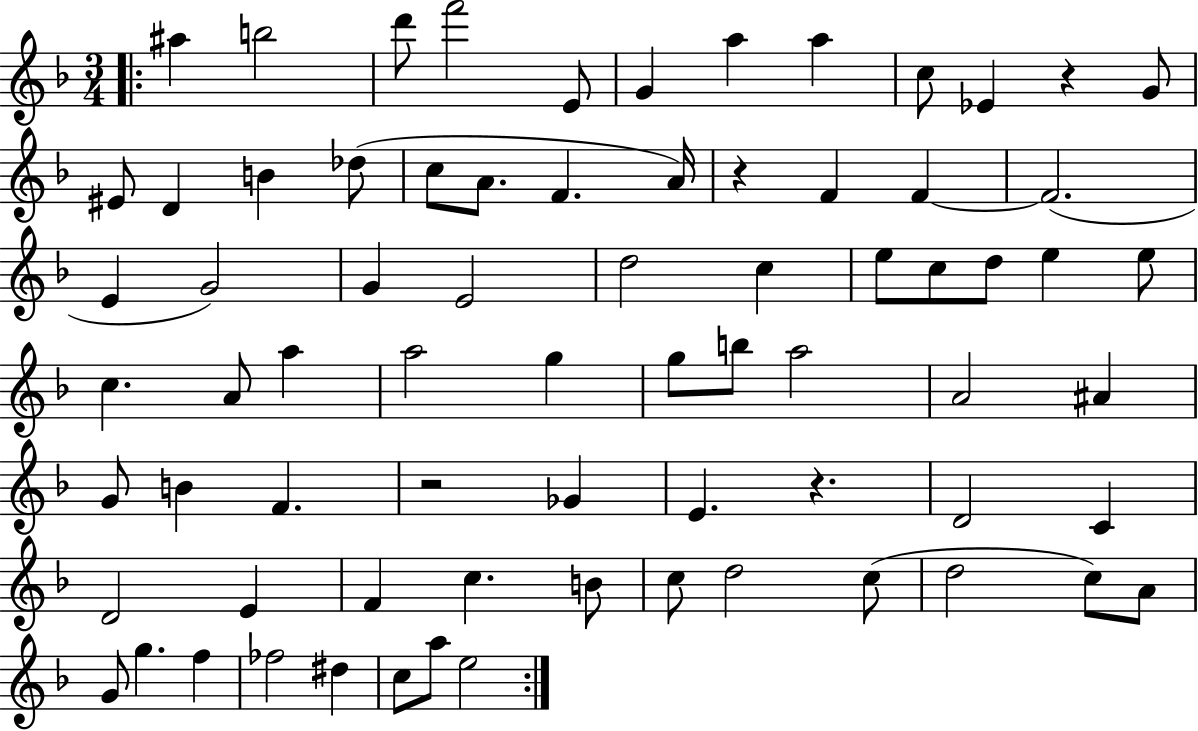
A#5/q B5/h D6/e F6/h E4/e G4/q A5/q A5/q C5/e Eb4/q R/q G4/e E#4/e D4/q B4/q Db5/e C5/e A4/e. F4/q. A4/s R/q F4/q F4/q F4/h. E4/q G4/h G4/q E4/h D5/h C5/q E5/e C5/e D5/e E5/q E5/e C5/q. A4/e A5/q A5/h G5/q G5/e B5/e A5/h A4/h A#4/q G4/e B4/q F4/q. R/h Gb4/q E4/q. R/q. D4/h C4/q D4/h E4/q F4/q C5/q. B4/e C5/e D5/h C5/e D5/h C5/e A4/e G4/e G5/q. F5/q Fb5/h D#5/q C5/e A5/e E5/h